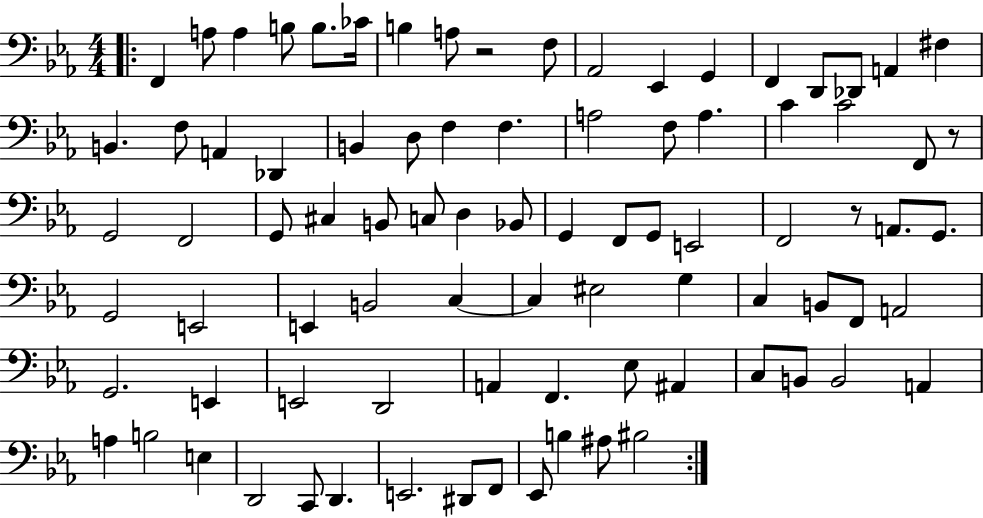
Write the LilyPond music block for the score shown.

{
  \clef bass
  \numericTimeSignature
  \time 4/4
  \key ees \major
  \repeat volta 2 { \bar ".|:" f,4 a8 a4 b8 b8. ces'16 | b4 a8 r2 f8 | aes,2 ees,4 g,4 | f,4 d,8 des,8 a,4 fis4 | \break b,4. f8 a,4 des,4 | b,4 d8 f4 f4. | a2 f8 a4. | c'4 c'2 f,8 r8 | \break g,2 f,2 | g,8 cis4 b,8 c8 d4 bes,8 | g,4 f,8 g,8 e,2 | f,2 r8 a,8. g,8. | \break g,2 e,2 | e,4 b,2 c4~ | c4 eis2 g4 | c4 b,8 f,8 a,2 | \break g,2. e,4 | e,2 d,2 | a,4 f,4. ees8 ais,4 | c8 b,8 b,2 a,4 | \break a4 b2 e4 | d,2 c,8 d,4. | e,2. dis,8 f,8 | ees,8 b4 ais8 bis2 | \break }
}